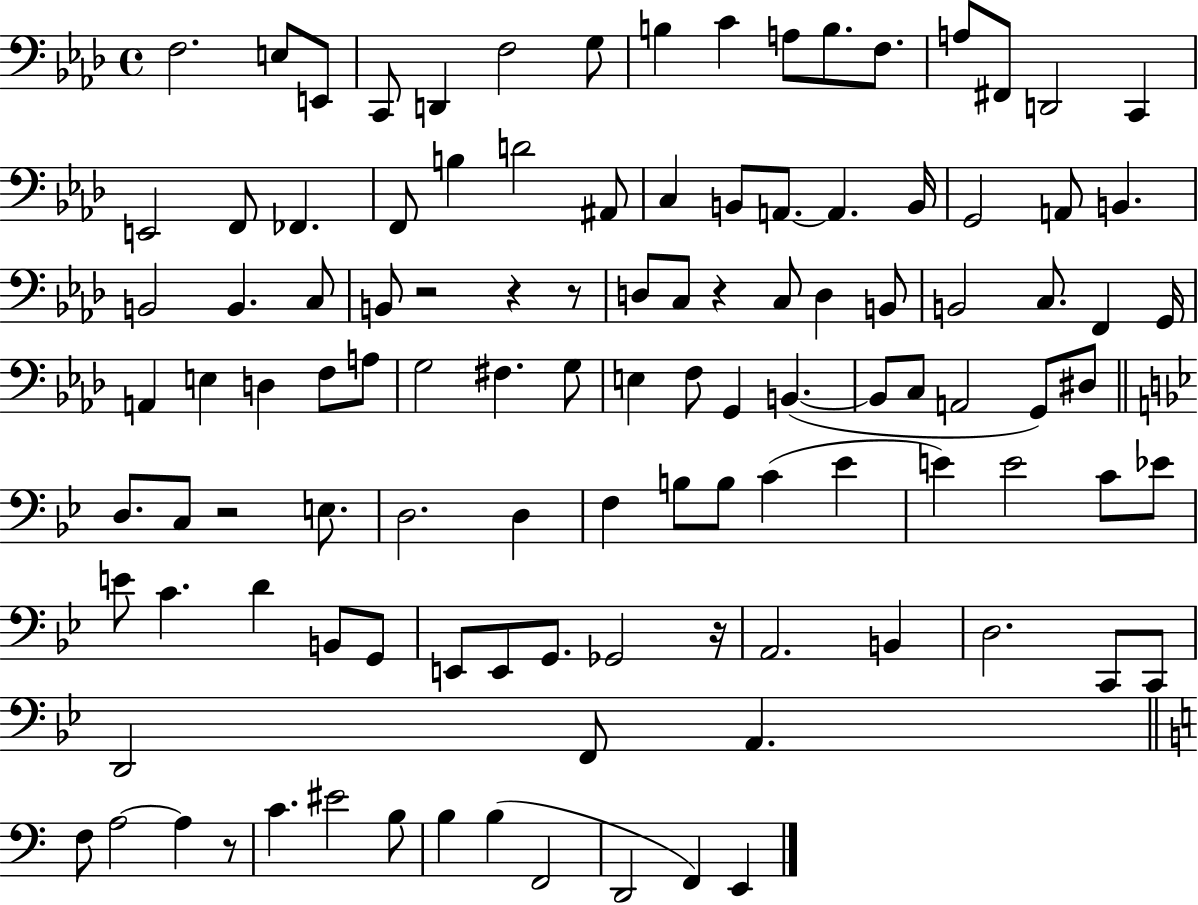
F3/h. E3/e E2/e C2/e D2/q F3/h G3/e B3/q C4/q A3/e B3/e. F3/e. A3/e F#2/e D2/h C2/q E2/h F2/e Fb2/q. F2/e B3/q D4/h A#2/e C3/q B2/e A2/e. A2/q. B2/s G2/h A2/e B2/q. B2/h B2/q. C3/e B2/e R/h R/q R/e D3/e C3/e R/q C3/e D3/q B2/e B2/h C3/e. F2/q G2/s A2/q E3/q D3/q F3/e A3/e G3/h F#3/q. G3/e E3/q F3/e G2/q B2/q. B2/e C3/e A2/h G2/e D#3/e D3/e. C3/e R/h E3/e. D3/h. D3/q F3/q B3/e B3/e C4/q Eb4/q E4/q E4/h C4/e Eb4/e E4/e C4/q. D4/q B2/e G2/e E2/e E2/e G2/e. Gb2/h R/s A2/h. B2/q D3/h. C2/e C2/e D2/h F2/e A2/q. F3/e A3/h A3/q R/e C4/q. E#4/h B3/e B3/q B3/q F2/h D2/h F2/q E2/q